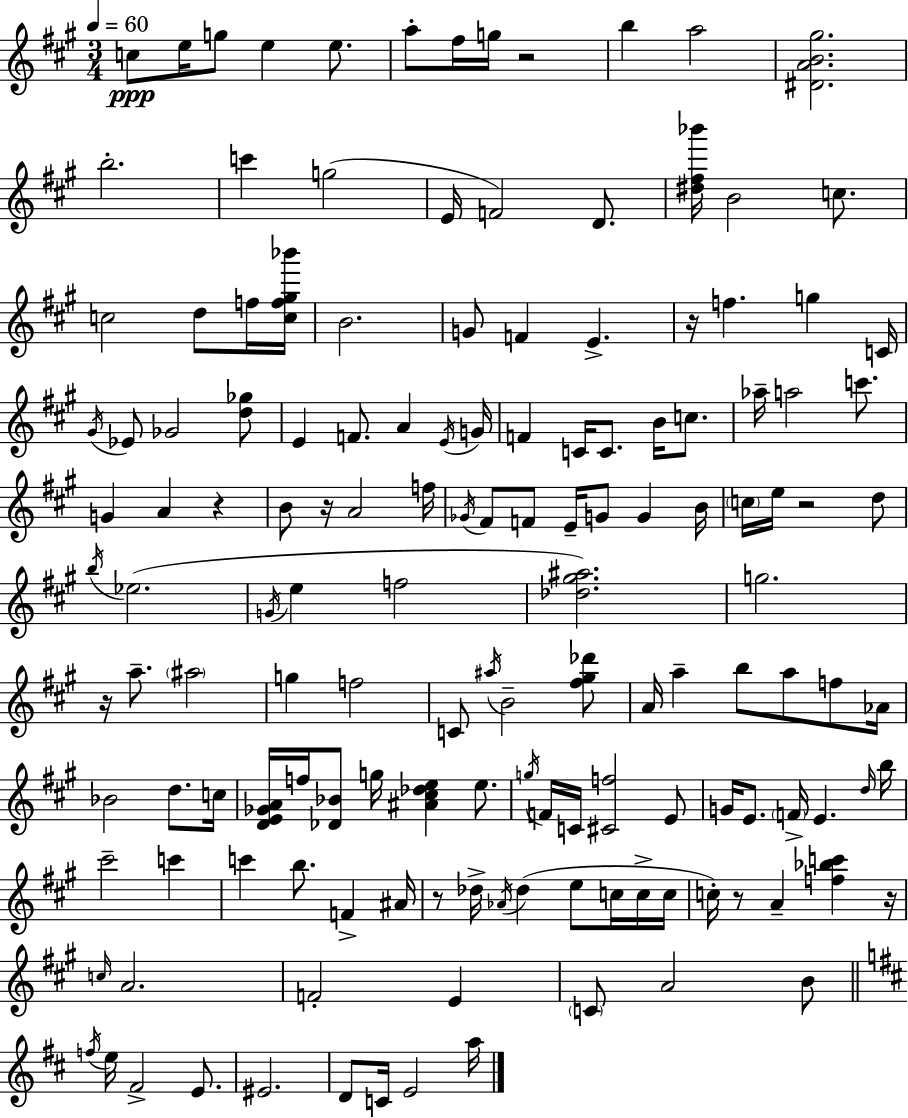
C5/e E5/s G5/e E5/q E5/e. A5/e F#5/s G5/s R/h B5/q A5/h [D#4,A4,B4,G#5]/h. B5/h. C6/q G5/h E4/s F4/h D4/e. [D#5,F#5,Bb6]/s B4/h C5/e. C5/h D5/e F5/s [C5,F5,G#5,Bb6]/s B4/h. G4/e F4/q E4/q. R/s F5/q. G5/q C4/s {G#4/s} Eb4/e Gb4/h [D5,Gb5]/e E4/q F4/e. A4/q {E4/s} G4/s F4/q C4/s C4/e. B4/s C5/e. Ab5/s A5/h C6/e. G4/q A4/q R/q B4/e R/s A4/h F5/s {Gb4/s} F#4/e F4/e E4/s G4/e G4/q B4/s C5/s E5/s R/h D5/e {B5/s} Eb5/h. {G4/s} E5/q F5/h [Db5,G#5,A#5]/h. G5/h. R/s A5/e. A#5/h G5/q F5/h C4/e {A#5/s} B4/h [F#5,G#5,Db6]/e A4/s A5/q B5/e A5/e F5/e Ab4/s Bb4/h D5/e. C5/s [D4,E4,Gb4,A4]/s F5/s [Db4,Bb4]/e G5/s [A#4,C#5,Db5,E5]/q E5/e. {G5/s} F4/s C4/s [C#4,F5]/h E4/e G4/s E4/e. F4/s E4/q. {D5/s} B5/s C#6/h C6/q C6/q B5/e. F4/q A#4/s R/e Db5/s {Ab4/s} Db5/q E5/e C5/s C5/s C5/s C5/s R/e A4/q [F5,Bb5,C6]/q R/s {C5/s} A4/h. F4/h E4/q C4/e A4/h B4/e {F5/s} E5/s F#4/h E4/e. E#4/h. D4/e C4/s E4/h A5/s